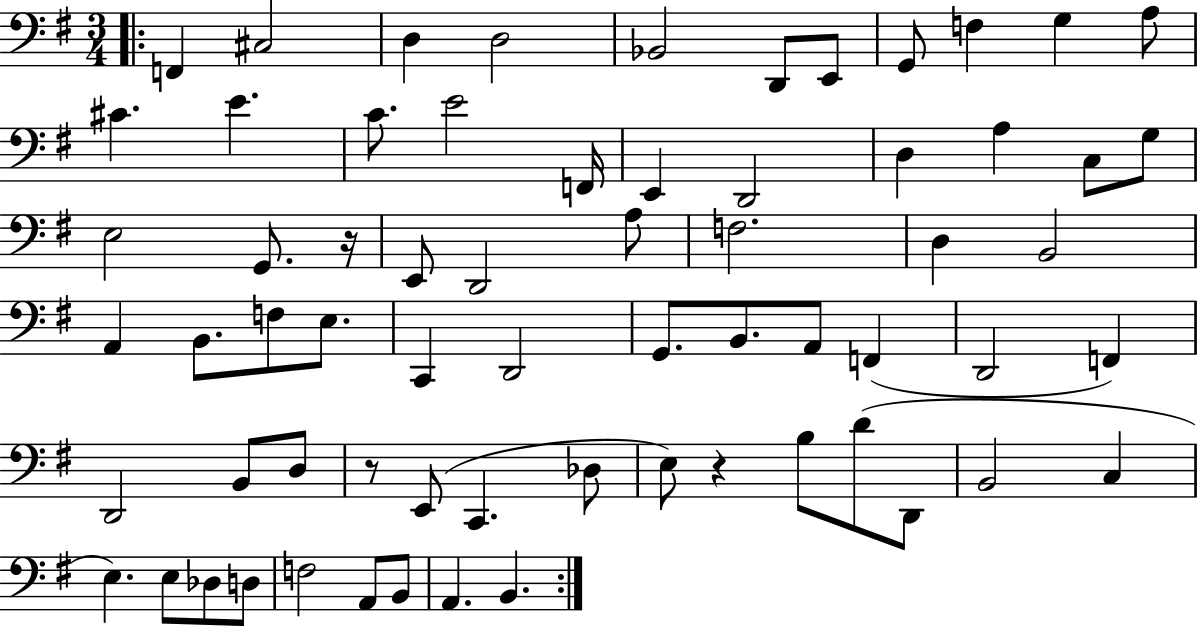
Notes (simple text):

F2/q C#3/h D3/q D3/h Bb2/h D2/e E2/e G2/e F3/q G3/q A3/e C#4/q. E4/q. C4/e. E4/h F2/s E2/q D2/h D3/q A3/q C3/e G3/e E3/h G2/e. R/s E2/e D2/h A3/e F3/h. D3/q B2/h A2/q B2/e. F3/e E3/e. C2/q D2/h G2/e. B2/e. A2/e F2/q D2/h F2/q D2/h B2/e D3/e R/e E2/e C2/q. Db3/e E3/e R/q B3/e D4/e D2/e B2/h C3/q E3/q. E3/e Db3/e D3/e F3/h A2/e B2/e A2/q. B2/q.